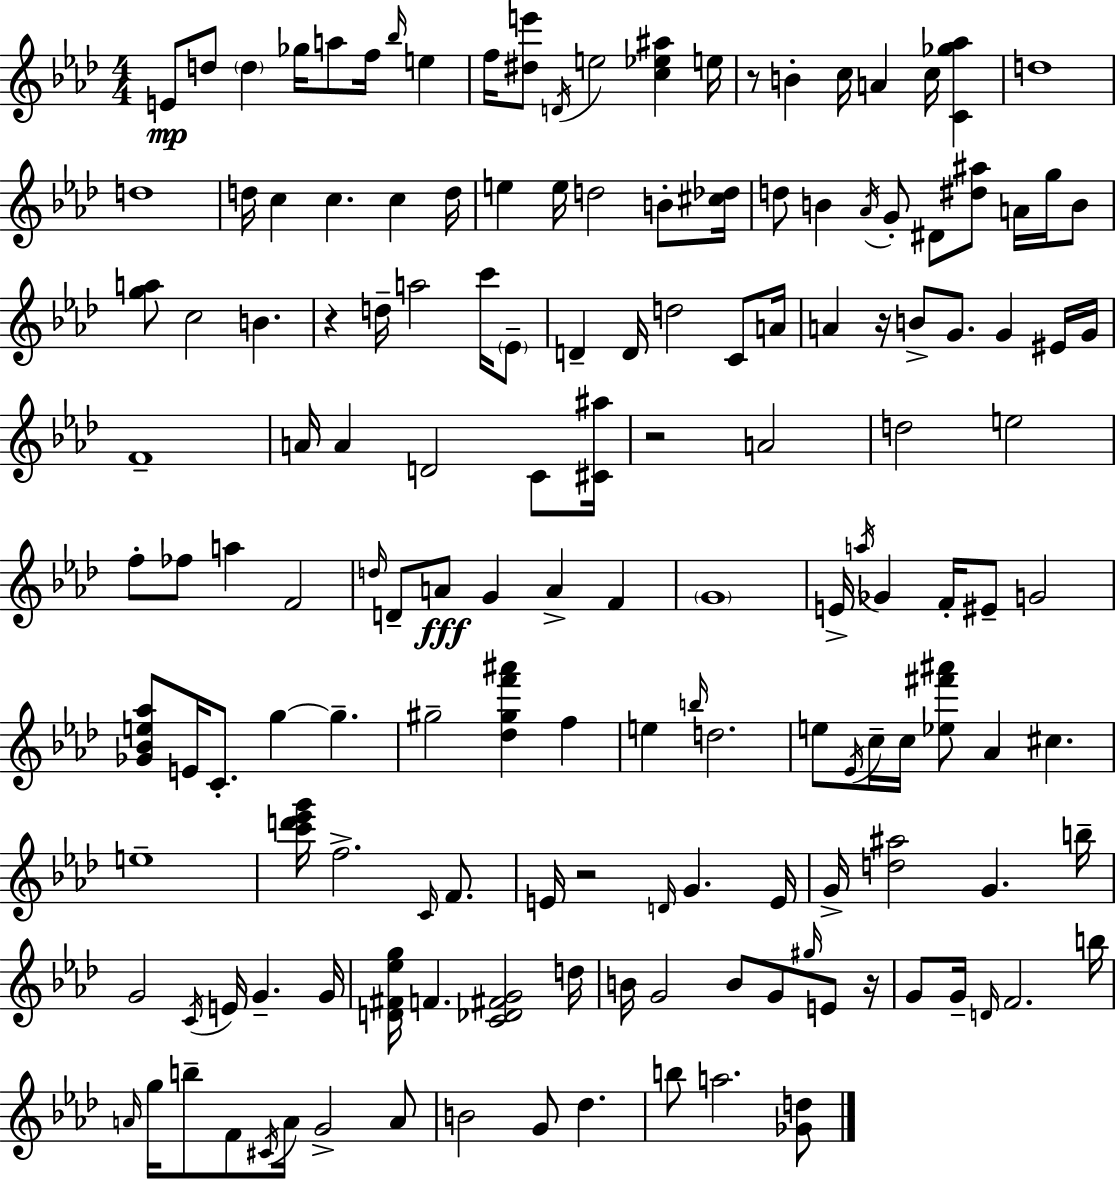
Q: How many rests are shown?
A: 6